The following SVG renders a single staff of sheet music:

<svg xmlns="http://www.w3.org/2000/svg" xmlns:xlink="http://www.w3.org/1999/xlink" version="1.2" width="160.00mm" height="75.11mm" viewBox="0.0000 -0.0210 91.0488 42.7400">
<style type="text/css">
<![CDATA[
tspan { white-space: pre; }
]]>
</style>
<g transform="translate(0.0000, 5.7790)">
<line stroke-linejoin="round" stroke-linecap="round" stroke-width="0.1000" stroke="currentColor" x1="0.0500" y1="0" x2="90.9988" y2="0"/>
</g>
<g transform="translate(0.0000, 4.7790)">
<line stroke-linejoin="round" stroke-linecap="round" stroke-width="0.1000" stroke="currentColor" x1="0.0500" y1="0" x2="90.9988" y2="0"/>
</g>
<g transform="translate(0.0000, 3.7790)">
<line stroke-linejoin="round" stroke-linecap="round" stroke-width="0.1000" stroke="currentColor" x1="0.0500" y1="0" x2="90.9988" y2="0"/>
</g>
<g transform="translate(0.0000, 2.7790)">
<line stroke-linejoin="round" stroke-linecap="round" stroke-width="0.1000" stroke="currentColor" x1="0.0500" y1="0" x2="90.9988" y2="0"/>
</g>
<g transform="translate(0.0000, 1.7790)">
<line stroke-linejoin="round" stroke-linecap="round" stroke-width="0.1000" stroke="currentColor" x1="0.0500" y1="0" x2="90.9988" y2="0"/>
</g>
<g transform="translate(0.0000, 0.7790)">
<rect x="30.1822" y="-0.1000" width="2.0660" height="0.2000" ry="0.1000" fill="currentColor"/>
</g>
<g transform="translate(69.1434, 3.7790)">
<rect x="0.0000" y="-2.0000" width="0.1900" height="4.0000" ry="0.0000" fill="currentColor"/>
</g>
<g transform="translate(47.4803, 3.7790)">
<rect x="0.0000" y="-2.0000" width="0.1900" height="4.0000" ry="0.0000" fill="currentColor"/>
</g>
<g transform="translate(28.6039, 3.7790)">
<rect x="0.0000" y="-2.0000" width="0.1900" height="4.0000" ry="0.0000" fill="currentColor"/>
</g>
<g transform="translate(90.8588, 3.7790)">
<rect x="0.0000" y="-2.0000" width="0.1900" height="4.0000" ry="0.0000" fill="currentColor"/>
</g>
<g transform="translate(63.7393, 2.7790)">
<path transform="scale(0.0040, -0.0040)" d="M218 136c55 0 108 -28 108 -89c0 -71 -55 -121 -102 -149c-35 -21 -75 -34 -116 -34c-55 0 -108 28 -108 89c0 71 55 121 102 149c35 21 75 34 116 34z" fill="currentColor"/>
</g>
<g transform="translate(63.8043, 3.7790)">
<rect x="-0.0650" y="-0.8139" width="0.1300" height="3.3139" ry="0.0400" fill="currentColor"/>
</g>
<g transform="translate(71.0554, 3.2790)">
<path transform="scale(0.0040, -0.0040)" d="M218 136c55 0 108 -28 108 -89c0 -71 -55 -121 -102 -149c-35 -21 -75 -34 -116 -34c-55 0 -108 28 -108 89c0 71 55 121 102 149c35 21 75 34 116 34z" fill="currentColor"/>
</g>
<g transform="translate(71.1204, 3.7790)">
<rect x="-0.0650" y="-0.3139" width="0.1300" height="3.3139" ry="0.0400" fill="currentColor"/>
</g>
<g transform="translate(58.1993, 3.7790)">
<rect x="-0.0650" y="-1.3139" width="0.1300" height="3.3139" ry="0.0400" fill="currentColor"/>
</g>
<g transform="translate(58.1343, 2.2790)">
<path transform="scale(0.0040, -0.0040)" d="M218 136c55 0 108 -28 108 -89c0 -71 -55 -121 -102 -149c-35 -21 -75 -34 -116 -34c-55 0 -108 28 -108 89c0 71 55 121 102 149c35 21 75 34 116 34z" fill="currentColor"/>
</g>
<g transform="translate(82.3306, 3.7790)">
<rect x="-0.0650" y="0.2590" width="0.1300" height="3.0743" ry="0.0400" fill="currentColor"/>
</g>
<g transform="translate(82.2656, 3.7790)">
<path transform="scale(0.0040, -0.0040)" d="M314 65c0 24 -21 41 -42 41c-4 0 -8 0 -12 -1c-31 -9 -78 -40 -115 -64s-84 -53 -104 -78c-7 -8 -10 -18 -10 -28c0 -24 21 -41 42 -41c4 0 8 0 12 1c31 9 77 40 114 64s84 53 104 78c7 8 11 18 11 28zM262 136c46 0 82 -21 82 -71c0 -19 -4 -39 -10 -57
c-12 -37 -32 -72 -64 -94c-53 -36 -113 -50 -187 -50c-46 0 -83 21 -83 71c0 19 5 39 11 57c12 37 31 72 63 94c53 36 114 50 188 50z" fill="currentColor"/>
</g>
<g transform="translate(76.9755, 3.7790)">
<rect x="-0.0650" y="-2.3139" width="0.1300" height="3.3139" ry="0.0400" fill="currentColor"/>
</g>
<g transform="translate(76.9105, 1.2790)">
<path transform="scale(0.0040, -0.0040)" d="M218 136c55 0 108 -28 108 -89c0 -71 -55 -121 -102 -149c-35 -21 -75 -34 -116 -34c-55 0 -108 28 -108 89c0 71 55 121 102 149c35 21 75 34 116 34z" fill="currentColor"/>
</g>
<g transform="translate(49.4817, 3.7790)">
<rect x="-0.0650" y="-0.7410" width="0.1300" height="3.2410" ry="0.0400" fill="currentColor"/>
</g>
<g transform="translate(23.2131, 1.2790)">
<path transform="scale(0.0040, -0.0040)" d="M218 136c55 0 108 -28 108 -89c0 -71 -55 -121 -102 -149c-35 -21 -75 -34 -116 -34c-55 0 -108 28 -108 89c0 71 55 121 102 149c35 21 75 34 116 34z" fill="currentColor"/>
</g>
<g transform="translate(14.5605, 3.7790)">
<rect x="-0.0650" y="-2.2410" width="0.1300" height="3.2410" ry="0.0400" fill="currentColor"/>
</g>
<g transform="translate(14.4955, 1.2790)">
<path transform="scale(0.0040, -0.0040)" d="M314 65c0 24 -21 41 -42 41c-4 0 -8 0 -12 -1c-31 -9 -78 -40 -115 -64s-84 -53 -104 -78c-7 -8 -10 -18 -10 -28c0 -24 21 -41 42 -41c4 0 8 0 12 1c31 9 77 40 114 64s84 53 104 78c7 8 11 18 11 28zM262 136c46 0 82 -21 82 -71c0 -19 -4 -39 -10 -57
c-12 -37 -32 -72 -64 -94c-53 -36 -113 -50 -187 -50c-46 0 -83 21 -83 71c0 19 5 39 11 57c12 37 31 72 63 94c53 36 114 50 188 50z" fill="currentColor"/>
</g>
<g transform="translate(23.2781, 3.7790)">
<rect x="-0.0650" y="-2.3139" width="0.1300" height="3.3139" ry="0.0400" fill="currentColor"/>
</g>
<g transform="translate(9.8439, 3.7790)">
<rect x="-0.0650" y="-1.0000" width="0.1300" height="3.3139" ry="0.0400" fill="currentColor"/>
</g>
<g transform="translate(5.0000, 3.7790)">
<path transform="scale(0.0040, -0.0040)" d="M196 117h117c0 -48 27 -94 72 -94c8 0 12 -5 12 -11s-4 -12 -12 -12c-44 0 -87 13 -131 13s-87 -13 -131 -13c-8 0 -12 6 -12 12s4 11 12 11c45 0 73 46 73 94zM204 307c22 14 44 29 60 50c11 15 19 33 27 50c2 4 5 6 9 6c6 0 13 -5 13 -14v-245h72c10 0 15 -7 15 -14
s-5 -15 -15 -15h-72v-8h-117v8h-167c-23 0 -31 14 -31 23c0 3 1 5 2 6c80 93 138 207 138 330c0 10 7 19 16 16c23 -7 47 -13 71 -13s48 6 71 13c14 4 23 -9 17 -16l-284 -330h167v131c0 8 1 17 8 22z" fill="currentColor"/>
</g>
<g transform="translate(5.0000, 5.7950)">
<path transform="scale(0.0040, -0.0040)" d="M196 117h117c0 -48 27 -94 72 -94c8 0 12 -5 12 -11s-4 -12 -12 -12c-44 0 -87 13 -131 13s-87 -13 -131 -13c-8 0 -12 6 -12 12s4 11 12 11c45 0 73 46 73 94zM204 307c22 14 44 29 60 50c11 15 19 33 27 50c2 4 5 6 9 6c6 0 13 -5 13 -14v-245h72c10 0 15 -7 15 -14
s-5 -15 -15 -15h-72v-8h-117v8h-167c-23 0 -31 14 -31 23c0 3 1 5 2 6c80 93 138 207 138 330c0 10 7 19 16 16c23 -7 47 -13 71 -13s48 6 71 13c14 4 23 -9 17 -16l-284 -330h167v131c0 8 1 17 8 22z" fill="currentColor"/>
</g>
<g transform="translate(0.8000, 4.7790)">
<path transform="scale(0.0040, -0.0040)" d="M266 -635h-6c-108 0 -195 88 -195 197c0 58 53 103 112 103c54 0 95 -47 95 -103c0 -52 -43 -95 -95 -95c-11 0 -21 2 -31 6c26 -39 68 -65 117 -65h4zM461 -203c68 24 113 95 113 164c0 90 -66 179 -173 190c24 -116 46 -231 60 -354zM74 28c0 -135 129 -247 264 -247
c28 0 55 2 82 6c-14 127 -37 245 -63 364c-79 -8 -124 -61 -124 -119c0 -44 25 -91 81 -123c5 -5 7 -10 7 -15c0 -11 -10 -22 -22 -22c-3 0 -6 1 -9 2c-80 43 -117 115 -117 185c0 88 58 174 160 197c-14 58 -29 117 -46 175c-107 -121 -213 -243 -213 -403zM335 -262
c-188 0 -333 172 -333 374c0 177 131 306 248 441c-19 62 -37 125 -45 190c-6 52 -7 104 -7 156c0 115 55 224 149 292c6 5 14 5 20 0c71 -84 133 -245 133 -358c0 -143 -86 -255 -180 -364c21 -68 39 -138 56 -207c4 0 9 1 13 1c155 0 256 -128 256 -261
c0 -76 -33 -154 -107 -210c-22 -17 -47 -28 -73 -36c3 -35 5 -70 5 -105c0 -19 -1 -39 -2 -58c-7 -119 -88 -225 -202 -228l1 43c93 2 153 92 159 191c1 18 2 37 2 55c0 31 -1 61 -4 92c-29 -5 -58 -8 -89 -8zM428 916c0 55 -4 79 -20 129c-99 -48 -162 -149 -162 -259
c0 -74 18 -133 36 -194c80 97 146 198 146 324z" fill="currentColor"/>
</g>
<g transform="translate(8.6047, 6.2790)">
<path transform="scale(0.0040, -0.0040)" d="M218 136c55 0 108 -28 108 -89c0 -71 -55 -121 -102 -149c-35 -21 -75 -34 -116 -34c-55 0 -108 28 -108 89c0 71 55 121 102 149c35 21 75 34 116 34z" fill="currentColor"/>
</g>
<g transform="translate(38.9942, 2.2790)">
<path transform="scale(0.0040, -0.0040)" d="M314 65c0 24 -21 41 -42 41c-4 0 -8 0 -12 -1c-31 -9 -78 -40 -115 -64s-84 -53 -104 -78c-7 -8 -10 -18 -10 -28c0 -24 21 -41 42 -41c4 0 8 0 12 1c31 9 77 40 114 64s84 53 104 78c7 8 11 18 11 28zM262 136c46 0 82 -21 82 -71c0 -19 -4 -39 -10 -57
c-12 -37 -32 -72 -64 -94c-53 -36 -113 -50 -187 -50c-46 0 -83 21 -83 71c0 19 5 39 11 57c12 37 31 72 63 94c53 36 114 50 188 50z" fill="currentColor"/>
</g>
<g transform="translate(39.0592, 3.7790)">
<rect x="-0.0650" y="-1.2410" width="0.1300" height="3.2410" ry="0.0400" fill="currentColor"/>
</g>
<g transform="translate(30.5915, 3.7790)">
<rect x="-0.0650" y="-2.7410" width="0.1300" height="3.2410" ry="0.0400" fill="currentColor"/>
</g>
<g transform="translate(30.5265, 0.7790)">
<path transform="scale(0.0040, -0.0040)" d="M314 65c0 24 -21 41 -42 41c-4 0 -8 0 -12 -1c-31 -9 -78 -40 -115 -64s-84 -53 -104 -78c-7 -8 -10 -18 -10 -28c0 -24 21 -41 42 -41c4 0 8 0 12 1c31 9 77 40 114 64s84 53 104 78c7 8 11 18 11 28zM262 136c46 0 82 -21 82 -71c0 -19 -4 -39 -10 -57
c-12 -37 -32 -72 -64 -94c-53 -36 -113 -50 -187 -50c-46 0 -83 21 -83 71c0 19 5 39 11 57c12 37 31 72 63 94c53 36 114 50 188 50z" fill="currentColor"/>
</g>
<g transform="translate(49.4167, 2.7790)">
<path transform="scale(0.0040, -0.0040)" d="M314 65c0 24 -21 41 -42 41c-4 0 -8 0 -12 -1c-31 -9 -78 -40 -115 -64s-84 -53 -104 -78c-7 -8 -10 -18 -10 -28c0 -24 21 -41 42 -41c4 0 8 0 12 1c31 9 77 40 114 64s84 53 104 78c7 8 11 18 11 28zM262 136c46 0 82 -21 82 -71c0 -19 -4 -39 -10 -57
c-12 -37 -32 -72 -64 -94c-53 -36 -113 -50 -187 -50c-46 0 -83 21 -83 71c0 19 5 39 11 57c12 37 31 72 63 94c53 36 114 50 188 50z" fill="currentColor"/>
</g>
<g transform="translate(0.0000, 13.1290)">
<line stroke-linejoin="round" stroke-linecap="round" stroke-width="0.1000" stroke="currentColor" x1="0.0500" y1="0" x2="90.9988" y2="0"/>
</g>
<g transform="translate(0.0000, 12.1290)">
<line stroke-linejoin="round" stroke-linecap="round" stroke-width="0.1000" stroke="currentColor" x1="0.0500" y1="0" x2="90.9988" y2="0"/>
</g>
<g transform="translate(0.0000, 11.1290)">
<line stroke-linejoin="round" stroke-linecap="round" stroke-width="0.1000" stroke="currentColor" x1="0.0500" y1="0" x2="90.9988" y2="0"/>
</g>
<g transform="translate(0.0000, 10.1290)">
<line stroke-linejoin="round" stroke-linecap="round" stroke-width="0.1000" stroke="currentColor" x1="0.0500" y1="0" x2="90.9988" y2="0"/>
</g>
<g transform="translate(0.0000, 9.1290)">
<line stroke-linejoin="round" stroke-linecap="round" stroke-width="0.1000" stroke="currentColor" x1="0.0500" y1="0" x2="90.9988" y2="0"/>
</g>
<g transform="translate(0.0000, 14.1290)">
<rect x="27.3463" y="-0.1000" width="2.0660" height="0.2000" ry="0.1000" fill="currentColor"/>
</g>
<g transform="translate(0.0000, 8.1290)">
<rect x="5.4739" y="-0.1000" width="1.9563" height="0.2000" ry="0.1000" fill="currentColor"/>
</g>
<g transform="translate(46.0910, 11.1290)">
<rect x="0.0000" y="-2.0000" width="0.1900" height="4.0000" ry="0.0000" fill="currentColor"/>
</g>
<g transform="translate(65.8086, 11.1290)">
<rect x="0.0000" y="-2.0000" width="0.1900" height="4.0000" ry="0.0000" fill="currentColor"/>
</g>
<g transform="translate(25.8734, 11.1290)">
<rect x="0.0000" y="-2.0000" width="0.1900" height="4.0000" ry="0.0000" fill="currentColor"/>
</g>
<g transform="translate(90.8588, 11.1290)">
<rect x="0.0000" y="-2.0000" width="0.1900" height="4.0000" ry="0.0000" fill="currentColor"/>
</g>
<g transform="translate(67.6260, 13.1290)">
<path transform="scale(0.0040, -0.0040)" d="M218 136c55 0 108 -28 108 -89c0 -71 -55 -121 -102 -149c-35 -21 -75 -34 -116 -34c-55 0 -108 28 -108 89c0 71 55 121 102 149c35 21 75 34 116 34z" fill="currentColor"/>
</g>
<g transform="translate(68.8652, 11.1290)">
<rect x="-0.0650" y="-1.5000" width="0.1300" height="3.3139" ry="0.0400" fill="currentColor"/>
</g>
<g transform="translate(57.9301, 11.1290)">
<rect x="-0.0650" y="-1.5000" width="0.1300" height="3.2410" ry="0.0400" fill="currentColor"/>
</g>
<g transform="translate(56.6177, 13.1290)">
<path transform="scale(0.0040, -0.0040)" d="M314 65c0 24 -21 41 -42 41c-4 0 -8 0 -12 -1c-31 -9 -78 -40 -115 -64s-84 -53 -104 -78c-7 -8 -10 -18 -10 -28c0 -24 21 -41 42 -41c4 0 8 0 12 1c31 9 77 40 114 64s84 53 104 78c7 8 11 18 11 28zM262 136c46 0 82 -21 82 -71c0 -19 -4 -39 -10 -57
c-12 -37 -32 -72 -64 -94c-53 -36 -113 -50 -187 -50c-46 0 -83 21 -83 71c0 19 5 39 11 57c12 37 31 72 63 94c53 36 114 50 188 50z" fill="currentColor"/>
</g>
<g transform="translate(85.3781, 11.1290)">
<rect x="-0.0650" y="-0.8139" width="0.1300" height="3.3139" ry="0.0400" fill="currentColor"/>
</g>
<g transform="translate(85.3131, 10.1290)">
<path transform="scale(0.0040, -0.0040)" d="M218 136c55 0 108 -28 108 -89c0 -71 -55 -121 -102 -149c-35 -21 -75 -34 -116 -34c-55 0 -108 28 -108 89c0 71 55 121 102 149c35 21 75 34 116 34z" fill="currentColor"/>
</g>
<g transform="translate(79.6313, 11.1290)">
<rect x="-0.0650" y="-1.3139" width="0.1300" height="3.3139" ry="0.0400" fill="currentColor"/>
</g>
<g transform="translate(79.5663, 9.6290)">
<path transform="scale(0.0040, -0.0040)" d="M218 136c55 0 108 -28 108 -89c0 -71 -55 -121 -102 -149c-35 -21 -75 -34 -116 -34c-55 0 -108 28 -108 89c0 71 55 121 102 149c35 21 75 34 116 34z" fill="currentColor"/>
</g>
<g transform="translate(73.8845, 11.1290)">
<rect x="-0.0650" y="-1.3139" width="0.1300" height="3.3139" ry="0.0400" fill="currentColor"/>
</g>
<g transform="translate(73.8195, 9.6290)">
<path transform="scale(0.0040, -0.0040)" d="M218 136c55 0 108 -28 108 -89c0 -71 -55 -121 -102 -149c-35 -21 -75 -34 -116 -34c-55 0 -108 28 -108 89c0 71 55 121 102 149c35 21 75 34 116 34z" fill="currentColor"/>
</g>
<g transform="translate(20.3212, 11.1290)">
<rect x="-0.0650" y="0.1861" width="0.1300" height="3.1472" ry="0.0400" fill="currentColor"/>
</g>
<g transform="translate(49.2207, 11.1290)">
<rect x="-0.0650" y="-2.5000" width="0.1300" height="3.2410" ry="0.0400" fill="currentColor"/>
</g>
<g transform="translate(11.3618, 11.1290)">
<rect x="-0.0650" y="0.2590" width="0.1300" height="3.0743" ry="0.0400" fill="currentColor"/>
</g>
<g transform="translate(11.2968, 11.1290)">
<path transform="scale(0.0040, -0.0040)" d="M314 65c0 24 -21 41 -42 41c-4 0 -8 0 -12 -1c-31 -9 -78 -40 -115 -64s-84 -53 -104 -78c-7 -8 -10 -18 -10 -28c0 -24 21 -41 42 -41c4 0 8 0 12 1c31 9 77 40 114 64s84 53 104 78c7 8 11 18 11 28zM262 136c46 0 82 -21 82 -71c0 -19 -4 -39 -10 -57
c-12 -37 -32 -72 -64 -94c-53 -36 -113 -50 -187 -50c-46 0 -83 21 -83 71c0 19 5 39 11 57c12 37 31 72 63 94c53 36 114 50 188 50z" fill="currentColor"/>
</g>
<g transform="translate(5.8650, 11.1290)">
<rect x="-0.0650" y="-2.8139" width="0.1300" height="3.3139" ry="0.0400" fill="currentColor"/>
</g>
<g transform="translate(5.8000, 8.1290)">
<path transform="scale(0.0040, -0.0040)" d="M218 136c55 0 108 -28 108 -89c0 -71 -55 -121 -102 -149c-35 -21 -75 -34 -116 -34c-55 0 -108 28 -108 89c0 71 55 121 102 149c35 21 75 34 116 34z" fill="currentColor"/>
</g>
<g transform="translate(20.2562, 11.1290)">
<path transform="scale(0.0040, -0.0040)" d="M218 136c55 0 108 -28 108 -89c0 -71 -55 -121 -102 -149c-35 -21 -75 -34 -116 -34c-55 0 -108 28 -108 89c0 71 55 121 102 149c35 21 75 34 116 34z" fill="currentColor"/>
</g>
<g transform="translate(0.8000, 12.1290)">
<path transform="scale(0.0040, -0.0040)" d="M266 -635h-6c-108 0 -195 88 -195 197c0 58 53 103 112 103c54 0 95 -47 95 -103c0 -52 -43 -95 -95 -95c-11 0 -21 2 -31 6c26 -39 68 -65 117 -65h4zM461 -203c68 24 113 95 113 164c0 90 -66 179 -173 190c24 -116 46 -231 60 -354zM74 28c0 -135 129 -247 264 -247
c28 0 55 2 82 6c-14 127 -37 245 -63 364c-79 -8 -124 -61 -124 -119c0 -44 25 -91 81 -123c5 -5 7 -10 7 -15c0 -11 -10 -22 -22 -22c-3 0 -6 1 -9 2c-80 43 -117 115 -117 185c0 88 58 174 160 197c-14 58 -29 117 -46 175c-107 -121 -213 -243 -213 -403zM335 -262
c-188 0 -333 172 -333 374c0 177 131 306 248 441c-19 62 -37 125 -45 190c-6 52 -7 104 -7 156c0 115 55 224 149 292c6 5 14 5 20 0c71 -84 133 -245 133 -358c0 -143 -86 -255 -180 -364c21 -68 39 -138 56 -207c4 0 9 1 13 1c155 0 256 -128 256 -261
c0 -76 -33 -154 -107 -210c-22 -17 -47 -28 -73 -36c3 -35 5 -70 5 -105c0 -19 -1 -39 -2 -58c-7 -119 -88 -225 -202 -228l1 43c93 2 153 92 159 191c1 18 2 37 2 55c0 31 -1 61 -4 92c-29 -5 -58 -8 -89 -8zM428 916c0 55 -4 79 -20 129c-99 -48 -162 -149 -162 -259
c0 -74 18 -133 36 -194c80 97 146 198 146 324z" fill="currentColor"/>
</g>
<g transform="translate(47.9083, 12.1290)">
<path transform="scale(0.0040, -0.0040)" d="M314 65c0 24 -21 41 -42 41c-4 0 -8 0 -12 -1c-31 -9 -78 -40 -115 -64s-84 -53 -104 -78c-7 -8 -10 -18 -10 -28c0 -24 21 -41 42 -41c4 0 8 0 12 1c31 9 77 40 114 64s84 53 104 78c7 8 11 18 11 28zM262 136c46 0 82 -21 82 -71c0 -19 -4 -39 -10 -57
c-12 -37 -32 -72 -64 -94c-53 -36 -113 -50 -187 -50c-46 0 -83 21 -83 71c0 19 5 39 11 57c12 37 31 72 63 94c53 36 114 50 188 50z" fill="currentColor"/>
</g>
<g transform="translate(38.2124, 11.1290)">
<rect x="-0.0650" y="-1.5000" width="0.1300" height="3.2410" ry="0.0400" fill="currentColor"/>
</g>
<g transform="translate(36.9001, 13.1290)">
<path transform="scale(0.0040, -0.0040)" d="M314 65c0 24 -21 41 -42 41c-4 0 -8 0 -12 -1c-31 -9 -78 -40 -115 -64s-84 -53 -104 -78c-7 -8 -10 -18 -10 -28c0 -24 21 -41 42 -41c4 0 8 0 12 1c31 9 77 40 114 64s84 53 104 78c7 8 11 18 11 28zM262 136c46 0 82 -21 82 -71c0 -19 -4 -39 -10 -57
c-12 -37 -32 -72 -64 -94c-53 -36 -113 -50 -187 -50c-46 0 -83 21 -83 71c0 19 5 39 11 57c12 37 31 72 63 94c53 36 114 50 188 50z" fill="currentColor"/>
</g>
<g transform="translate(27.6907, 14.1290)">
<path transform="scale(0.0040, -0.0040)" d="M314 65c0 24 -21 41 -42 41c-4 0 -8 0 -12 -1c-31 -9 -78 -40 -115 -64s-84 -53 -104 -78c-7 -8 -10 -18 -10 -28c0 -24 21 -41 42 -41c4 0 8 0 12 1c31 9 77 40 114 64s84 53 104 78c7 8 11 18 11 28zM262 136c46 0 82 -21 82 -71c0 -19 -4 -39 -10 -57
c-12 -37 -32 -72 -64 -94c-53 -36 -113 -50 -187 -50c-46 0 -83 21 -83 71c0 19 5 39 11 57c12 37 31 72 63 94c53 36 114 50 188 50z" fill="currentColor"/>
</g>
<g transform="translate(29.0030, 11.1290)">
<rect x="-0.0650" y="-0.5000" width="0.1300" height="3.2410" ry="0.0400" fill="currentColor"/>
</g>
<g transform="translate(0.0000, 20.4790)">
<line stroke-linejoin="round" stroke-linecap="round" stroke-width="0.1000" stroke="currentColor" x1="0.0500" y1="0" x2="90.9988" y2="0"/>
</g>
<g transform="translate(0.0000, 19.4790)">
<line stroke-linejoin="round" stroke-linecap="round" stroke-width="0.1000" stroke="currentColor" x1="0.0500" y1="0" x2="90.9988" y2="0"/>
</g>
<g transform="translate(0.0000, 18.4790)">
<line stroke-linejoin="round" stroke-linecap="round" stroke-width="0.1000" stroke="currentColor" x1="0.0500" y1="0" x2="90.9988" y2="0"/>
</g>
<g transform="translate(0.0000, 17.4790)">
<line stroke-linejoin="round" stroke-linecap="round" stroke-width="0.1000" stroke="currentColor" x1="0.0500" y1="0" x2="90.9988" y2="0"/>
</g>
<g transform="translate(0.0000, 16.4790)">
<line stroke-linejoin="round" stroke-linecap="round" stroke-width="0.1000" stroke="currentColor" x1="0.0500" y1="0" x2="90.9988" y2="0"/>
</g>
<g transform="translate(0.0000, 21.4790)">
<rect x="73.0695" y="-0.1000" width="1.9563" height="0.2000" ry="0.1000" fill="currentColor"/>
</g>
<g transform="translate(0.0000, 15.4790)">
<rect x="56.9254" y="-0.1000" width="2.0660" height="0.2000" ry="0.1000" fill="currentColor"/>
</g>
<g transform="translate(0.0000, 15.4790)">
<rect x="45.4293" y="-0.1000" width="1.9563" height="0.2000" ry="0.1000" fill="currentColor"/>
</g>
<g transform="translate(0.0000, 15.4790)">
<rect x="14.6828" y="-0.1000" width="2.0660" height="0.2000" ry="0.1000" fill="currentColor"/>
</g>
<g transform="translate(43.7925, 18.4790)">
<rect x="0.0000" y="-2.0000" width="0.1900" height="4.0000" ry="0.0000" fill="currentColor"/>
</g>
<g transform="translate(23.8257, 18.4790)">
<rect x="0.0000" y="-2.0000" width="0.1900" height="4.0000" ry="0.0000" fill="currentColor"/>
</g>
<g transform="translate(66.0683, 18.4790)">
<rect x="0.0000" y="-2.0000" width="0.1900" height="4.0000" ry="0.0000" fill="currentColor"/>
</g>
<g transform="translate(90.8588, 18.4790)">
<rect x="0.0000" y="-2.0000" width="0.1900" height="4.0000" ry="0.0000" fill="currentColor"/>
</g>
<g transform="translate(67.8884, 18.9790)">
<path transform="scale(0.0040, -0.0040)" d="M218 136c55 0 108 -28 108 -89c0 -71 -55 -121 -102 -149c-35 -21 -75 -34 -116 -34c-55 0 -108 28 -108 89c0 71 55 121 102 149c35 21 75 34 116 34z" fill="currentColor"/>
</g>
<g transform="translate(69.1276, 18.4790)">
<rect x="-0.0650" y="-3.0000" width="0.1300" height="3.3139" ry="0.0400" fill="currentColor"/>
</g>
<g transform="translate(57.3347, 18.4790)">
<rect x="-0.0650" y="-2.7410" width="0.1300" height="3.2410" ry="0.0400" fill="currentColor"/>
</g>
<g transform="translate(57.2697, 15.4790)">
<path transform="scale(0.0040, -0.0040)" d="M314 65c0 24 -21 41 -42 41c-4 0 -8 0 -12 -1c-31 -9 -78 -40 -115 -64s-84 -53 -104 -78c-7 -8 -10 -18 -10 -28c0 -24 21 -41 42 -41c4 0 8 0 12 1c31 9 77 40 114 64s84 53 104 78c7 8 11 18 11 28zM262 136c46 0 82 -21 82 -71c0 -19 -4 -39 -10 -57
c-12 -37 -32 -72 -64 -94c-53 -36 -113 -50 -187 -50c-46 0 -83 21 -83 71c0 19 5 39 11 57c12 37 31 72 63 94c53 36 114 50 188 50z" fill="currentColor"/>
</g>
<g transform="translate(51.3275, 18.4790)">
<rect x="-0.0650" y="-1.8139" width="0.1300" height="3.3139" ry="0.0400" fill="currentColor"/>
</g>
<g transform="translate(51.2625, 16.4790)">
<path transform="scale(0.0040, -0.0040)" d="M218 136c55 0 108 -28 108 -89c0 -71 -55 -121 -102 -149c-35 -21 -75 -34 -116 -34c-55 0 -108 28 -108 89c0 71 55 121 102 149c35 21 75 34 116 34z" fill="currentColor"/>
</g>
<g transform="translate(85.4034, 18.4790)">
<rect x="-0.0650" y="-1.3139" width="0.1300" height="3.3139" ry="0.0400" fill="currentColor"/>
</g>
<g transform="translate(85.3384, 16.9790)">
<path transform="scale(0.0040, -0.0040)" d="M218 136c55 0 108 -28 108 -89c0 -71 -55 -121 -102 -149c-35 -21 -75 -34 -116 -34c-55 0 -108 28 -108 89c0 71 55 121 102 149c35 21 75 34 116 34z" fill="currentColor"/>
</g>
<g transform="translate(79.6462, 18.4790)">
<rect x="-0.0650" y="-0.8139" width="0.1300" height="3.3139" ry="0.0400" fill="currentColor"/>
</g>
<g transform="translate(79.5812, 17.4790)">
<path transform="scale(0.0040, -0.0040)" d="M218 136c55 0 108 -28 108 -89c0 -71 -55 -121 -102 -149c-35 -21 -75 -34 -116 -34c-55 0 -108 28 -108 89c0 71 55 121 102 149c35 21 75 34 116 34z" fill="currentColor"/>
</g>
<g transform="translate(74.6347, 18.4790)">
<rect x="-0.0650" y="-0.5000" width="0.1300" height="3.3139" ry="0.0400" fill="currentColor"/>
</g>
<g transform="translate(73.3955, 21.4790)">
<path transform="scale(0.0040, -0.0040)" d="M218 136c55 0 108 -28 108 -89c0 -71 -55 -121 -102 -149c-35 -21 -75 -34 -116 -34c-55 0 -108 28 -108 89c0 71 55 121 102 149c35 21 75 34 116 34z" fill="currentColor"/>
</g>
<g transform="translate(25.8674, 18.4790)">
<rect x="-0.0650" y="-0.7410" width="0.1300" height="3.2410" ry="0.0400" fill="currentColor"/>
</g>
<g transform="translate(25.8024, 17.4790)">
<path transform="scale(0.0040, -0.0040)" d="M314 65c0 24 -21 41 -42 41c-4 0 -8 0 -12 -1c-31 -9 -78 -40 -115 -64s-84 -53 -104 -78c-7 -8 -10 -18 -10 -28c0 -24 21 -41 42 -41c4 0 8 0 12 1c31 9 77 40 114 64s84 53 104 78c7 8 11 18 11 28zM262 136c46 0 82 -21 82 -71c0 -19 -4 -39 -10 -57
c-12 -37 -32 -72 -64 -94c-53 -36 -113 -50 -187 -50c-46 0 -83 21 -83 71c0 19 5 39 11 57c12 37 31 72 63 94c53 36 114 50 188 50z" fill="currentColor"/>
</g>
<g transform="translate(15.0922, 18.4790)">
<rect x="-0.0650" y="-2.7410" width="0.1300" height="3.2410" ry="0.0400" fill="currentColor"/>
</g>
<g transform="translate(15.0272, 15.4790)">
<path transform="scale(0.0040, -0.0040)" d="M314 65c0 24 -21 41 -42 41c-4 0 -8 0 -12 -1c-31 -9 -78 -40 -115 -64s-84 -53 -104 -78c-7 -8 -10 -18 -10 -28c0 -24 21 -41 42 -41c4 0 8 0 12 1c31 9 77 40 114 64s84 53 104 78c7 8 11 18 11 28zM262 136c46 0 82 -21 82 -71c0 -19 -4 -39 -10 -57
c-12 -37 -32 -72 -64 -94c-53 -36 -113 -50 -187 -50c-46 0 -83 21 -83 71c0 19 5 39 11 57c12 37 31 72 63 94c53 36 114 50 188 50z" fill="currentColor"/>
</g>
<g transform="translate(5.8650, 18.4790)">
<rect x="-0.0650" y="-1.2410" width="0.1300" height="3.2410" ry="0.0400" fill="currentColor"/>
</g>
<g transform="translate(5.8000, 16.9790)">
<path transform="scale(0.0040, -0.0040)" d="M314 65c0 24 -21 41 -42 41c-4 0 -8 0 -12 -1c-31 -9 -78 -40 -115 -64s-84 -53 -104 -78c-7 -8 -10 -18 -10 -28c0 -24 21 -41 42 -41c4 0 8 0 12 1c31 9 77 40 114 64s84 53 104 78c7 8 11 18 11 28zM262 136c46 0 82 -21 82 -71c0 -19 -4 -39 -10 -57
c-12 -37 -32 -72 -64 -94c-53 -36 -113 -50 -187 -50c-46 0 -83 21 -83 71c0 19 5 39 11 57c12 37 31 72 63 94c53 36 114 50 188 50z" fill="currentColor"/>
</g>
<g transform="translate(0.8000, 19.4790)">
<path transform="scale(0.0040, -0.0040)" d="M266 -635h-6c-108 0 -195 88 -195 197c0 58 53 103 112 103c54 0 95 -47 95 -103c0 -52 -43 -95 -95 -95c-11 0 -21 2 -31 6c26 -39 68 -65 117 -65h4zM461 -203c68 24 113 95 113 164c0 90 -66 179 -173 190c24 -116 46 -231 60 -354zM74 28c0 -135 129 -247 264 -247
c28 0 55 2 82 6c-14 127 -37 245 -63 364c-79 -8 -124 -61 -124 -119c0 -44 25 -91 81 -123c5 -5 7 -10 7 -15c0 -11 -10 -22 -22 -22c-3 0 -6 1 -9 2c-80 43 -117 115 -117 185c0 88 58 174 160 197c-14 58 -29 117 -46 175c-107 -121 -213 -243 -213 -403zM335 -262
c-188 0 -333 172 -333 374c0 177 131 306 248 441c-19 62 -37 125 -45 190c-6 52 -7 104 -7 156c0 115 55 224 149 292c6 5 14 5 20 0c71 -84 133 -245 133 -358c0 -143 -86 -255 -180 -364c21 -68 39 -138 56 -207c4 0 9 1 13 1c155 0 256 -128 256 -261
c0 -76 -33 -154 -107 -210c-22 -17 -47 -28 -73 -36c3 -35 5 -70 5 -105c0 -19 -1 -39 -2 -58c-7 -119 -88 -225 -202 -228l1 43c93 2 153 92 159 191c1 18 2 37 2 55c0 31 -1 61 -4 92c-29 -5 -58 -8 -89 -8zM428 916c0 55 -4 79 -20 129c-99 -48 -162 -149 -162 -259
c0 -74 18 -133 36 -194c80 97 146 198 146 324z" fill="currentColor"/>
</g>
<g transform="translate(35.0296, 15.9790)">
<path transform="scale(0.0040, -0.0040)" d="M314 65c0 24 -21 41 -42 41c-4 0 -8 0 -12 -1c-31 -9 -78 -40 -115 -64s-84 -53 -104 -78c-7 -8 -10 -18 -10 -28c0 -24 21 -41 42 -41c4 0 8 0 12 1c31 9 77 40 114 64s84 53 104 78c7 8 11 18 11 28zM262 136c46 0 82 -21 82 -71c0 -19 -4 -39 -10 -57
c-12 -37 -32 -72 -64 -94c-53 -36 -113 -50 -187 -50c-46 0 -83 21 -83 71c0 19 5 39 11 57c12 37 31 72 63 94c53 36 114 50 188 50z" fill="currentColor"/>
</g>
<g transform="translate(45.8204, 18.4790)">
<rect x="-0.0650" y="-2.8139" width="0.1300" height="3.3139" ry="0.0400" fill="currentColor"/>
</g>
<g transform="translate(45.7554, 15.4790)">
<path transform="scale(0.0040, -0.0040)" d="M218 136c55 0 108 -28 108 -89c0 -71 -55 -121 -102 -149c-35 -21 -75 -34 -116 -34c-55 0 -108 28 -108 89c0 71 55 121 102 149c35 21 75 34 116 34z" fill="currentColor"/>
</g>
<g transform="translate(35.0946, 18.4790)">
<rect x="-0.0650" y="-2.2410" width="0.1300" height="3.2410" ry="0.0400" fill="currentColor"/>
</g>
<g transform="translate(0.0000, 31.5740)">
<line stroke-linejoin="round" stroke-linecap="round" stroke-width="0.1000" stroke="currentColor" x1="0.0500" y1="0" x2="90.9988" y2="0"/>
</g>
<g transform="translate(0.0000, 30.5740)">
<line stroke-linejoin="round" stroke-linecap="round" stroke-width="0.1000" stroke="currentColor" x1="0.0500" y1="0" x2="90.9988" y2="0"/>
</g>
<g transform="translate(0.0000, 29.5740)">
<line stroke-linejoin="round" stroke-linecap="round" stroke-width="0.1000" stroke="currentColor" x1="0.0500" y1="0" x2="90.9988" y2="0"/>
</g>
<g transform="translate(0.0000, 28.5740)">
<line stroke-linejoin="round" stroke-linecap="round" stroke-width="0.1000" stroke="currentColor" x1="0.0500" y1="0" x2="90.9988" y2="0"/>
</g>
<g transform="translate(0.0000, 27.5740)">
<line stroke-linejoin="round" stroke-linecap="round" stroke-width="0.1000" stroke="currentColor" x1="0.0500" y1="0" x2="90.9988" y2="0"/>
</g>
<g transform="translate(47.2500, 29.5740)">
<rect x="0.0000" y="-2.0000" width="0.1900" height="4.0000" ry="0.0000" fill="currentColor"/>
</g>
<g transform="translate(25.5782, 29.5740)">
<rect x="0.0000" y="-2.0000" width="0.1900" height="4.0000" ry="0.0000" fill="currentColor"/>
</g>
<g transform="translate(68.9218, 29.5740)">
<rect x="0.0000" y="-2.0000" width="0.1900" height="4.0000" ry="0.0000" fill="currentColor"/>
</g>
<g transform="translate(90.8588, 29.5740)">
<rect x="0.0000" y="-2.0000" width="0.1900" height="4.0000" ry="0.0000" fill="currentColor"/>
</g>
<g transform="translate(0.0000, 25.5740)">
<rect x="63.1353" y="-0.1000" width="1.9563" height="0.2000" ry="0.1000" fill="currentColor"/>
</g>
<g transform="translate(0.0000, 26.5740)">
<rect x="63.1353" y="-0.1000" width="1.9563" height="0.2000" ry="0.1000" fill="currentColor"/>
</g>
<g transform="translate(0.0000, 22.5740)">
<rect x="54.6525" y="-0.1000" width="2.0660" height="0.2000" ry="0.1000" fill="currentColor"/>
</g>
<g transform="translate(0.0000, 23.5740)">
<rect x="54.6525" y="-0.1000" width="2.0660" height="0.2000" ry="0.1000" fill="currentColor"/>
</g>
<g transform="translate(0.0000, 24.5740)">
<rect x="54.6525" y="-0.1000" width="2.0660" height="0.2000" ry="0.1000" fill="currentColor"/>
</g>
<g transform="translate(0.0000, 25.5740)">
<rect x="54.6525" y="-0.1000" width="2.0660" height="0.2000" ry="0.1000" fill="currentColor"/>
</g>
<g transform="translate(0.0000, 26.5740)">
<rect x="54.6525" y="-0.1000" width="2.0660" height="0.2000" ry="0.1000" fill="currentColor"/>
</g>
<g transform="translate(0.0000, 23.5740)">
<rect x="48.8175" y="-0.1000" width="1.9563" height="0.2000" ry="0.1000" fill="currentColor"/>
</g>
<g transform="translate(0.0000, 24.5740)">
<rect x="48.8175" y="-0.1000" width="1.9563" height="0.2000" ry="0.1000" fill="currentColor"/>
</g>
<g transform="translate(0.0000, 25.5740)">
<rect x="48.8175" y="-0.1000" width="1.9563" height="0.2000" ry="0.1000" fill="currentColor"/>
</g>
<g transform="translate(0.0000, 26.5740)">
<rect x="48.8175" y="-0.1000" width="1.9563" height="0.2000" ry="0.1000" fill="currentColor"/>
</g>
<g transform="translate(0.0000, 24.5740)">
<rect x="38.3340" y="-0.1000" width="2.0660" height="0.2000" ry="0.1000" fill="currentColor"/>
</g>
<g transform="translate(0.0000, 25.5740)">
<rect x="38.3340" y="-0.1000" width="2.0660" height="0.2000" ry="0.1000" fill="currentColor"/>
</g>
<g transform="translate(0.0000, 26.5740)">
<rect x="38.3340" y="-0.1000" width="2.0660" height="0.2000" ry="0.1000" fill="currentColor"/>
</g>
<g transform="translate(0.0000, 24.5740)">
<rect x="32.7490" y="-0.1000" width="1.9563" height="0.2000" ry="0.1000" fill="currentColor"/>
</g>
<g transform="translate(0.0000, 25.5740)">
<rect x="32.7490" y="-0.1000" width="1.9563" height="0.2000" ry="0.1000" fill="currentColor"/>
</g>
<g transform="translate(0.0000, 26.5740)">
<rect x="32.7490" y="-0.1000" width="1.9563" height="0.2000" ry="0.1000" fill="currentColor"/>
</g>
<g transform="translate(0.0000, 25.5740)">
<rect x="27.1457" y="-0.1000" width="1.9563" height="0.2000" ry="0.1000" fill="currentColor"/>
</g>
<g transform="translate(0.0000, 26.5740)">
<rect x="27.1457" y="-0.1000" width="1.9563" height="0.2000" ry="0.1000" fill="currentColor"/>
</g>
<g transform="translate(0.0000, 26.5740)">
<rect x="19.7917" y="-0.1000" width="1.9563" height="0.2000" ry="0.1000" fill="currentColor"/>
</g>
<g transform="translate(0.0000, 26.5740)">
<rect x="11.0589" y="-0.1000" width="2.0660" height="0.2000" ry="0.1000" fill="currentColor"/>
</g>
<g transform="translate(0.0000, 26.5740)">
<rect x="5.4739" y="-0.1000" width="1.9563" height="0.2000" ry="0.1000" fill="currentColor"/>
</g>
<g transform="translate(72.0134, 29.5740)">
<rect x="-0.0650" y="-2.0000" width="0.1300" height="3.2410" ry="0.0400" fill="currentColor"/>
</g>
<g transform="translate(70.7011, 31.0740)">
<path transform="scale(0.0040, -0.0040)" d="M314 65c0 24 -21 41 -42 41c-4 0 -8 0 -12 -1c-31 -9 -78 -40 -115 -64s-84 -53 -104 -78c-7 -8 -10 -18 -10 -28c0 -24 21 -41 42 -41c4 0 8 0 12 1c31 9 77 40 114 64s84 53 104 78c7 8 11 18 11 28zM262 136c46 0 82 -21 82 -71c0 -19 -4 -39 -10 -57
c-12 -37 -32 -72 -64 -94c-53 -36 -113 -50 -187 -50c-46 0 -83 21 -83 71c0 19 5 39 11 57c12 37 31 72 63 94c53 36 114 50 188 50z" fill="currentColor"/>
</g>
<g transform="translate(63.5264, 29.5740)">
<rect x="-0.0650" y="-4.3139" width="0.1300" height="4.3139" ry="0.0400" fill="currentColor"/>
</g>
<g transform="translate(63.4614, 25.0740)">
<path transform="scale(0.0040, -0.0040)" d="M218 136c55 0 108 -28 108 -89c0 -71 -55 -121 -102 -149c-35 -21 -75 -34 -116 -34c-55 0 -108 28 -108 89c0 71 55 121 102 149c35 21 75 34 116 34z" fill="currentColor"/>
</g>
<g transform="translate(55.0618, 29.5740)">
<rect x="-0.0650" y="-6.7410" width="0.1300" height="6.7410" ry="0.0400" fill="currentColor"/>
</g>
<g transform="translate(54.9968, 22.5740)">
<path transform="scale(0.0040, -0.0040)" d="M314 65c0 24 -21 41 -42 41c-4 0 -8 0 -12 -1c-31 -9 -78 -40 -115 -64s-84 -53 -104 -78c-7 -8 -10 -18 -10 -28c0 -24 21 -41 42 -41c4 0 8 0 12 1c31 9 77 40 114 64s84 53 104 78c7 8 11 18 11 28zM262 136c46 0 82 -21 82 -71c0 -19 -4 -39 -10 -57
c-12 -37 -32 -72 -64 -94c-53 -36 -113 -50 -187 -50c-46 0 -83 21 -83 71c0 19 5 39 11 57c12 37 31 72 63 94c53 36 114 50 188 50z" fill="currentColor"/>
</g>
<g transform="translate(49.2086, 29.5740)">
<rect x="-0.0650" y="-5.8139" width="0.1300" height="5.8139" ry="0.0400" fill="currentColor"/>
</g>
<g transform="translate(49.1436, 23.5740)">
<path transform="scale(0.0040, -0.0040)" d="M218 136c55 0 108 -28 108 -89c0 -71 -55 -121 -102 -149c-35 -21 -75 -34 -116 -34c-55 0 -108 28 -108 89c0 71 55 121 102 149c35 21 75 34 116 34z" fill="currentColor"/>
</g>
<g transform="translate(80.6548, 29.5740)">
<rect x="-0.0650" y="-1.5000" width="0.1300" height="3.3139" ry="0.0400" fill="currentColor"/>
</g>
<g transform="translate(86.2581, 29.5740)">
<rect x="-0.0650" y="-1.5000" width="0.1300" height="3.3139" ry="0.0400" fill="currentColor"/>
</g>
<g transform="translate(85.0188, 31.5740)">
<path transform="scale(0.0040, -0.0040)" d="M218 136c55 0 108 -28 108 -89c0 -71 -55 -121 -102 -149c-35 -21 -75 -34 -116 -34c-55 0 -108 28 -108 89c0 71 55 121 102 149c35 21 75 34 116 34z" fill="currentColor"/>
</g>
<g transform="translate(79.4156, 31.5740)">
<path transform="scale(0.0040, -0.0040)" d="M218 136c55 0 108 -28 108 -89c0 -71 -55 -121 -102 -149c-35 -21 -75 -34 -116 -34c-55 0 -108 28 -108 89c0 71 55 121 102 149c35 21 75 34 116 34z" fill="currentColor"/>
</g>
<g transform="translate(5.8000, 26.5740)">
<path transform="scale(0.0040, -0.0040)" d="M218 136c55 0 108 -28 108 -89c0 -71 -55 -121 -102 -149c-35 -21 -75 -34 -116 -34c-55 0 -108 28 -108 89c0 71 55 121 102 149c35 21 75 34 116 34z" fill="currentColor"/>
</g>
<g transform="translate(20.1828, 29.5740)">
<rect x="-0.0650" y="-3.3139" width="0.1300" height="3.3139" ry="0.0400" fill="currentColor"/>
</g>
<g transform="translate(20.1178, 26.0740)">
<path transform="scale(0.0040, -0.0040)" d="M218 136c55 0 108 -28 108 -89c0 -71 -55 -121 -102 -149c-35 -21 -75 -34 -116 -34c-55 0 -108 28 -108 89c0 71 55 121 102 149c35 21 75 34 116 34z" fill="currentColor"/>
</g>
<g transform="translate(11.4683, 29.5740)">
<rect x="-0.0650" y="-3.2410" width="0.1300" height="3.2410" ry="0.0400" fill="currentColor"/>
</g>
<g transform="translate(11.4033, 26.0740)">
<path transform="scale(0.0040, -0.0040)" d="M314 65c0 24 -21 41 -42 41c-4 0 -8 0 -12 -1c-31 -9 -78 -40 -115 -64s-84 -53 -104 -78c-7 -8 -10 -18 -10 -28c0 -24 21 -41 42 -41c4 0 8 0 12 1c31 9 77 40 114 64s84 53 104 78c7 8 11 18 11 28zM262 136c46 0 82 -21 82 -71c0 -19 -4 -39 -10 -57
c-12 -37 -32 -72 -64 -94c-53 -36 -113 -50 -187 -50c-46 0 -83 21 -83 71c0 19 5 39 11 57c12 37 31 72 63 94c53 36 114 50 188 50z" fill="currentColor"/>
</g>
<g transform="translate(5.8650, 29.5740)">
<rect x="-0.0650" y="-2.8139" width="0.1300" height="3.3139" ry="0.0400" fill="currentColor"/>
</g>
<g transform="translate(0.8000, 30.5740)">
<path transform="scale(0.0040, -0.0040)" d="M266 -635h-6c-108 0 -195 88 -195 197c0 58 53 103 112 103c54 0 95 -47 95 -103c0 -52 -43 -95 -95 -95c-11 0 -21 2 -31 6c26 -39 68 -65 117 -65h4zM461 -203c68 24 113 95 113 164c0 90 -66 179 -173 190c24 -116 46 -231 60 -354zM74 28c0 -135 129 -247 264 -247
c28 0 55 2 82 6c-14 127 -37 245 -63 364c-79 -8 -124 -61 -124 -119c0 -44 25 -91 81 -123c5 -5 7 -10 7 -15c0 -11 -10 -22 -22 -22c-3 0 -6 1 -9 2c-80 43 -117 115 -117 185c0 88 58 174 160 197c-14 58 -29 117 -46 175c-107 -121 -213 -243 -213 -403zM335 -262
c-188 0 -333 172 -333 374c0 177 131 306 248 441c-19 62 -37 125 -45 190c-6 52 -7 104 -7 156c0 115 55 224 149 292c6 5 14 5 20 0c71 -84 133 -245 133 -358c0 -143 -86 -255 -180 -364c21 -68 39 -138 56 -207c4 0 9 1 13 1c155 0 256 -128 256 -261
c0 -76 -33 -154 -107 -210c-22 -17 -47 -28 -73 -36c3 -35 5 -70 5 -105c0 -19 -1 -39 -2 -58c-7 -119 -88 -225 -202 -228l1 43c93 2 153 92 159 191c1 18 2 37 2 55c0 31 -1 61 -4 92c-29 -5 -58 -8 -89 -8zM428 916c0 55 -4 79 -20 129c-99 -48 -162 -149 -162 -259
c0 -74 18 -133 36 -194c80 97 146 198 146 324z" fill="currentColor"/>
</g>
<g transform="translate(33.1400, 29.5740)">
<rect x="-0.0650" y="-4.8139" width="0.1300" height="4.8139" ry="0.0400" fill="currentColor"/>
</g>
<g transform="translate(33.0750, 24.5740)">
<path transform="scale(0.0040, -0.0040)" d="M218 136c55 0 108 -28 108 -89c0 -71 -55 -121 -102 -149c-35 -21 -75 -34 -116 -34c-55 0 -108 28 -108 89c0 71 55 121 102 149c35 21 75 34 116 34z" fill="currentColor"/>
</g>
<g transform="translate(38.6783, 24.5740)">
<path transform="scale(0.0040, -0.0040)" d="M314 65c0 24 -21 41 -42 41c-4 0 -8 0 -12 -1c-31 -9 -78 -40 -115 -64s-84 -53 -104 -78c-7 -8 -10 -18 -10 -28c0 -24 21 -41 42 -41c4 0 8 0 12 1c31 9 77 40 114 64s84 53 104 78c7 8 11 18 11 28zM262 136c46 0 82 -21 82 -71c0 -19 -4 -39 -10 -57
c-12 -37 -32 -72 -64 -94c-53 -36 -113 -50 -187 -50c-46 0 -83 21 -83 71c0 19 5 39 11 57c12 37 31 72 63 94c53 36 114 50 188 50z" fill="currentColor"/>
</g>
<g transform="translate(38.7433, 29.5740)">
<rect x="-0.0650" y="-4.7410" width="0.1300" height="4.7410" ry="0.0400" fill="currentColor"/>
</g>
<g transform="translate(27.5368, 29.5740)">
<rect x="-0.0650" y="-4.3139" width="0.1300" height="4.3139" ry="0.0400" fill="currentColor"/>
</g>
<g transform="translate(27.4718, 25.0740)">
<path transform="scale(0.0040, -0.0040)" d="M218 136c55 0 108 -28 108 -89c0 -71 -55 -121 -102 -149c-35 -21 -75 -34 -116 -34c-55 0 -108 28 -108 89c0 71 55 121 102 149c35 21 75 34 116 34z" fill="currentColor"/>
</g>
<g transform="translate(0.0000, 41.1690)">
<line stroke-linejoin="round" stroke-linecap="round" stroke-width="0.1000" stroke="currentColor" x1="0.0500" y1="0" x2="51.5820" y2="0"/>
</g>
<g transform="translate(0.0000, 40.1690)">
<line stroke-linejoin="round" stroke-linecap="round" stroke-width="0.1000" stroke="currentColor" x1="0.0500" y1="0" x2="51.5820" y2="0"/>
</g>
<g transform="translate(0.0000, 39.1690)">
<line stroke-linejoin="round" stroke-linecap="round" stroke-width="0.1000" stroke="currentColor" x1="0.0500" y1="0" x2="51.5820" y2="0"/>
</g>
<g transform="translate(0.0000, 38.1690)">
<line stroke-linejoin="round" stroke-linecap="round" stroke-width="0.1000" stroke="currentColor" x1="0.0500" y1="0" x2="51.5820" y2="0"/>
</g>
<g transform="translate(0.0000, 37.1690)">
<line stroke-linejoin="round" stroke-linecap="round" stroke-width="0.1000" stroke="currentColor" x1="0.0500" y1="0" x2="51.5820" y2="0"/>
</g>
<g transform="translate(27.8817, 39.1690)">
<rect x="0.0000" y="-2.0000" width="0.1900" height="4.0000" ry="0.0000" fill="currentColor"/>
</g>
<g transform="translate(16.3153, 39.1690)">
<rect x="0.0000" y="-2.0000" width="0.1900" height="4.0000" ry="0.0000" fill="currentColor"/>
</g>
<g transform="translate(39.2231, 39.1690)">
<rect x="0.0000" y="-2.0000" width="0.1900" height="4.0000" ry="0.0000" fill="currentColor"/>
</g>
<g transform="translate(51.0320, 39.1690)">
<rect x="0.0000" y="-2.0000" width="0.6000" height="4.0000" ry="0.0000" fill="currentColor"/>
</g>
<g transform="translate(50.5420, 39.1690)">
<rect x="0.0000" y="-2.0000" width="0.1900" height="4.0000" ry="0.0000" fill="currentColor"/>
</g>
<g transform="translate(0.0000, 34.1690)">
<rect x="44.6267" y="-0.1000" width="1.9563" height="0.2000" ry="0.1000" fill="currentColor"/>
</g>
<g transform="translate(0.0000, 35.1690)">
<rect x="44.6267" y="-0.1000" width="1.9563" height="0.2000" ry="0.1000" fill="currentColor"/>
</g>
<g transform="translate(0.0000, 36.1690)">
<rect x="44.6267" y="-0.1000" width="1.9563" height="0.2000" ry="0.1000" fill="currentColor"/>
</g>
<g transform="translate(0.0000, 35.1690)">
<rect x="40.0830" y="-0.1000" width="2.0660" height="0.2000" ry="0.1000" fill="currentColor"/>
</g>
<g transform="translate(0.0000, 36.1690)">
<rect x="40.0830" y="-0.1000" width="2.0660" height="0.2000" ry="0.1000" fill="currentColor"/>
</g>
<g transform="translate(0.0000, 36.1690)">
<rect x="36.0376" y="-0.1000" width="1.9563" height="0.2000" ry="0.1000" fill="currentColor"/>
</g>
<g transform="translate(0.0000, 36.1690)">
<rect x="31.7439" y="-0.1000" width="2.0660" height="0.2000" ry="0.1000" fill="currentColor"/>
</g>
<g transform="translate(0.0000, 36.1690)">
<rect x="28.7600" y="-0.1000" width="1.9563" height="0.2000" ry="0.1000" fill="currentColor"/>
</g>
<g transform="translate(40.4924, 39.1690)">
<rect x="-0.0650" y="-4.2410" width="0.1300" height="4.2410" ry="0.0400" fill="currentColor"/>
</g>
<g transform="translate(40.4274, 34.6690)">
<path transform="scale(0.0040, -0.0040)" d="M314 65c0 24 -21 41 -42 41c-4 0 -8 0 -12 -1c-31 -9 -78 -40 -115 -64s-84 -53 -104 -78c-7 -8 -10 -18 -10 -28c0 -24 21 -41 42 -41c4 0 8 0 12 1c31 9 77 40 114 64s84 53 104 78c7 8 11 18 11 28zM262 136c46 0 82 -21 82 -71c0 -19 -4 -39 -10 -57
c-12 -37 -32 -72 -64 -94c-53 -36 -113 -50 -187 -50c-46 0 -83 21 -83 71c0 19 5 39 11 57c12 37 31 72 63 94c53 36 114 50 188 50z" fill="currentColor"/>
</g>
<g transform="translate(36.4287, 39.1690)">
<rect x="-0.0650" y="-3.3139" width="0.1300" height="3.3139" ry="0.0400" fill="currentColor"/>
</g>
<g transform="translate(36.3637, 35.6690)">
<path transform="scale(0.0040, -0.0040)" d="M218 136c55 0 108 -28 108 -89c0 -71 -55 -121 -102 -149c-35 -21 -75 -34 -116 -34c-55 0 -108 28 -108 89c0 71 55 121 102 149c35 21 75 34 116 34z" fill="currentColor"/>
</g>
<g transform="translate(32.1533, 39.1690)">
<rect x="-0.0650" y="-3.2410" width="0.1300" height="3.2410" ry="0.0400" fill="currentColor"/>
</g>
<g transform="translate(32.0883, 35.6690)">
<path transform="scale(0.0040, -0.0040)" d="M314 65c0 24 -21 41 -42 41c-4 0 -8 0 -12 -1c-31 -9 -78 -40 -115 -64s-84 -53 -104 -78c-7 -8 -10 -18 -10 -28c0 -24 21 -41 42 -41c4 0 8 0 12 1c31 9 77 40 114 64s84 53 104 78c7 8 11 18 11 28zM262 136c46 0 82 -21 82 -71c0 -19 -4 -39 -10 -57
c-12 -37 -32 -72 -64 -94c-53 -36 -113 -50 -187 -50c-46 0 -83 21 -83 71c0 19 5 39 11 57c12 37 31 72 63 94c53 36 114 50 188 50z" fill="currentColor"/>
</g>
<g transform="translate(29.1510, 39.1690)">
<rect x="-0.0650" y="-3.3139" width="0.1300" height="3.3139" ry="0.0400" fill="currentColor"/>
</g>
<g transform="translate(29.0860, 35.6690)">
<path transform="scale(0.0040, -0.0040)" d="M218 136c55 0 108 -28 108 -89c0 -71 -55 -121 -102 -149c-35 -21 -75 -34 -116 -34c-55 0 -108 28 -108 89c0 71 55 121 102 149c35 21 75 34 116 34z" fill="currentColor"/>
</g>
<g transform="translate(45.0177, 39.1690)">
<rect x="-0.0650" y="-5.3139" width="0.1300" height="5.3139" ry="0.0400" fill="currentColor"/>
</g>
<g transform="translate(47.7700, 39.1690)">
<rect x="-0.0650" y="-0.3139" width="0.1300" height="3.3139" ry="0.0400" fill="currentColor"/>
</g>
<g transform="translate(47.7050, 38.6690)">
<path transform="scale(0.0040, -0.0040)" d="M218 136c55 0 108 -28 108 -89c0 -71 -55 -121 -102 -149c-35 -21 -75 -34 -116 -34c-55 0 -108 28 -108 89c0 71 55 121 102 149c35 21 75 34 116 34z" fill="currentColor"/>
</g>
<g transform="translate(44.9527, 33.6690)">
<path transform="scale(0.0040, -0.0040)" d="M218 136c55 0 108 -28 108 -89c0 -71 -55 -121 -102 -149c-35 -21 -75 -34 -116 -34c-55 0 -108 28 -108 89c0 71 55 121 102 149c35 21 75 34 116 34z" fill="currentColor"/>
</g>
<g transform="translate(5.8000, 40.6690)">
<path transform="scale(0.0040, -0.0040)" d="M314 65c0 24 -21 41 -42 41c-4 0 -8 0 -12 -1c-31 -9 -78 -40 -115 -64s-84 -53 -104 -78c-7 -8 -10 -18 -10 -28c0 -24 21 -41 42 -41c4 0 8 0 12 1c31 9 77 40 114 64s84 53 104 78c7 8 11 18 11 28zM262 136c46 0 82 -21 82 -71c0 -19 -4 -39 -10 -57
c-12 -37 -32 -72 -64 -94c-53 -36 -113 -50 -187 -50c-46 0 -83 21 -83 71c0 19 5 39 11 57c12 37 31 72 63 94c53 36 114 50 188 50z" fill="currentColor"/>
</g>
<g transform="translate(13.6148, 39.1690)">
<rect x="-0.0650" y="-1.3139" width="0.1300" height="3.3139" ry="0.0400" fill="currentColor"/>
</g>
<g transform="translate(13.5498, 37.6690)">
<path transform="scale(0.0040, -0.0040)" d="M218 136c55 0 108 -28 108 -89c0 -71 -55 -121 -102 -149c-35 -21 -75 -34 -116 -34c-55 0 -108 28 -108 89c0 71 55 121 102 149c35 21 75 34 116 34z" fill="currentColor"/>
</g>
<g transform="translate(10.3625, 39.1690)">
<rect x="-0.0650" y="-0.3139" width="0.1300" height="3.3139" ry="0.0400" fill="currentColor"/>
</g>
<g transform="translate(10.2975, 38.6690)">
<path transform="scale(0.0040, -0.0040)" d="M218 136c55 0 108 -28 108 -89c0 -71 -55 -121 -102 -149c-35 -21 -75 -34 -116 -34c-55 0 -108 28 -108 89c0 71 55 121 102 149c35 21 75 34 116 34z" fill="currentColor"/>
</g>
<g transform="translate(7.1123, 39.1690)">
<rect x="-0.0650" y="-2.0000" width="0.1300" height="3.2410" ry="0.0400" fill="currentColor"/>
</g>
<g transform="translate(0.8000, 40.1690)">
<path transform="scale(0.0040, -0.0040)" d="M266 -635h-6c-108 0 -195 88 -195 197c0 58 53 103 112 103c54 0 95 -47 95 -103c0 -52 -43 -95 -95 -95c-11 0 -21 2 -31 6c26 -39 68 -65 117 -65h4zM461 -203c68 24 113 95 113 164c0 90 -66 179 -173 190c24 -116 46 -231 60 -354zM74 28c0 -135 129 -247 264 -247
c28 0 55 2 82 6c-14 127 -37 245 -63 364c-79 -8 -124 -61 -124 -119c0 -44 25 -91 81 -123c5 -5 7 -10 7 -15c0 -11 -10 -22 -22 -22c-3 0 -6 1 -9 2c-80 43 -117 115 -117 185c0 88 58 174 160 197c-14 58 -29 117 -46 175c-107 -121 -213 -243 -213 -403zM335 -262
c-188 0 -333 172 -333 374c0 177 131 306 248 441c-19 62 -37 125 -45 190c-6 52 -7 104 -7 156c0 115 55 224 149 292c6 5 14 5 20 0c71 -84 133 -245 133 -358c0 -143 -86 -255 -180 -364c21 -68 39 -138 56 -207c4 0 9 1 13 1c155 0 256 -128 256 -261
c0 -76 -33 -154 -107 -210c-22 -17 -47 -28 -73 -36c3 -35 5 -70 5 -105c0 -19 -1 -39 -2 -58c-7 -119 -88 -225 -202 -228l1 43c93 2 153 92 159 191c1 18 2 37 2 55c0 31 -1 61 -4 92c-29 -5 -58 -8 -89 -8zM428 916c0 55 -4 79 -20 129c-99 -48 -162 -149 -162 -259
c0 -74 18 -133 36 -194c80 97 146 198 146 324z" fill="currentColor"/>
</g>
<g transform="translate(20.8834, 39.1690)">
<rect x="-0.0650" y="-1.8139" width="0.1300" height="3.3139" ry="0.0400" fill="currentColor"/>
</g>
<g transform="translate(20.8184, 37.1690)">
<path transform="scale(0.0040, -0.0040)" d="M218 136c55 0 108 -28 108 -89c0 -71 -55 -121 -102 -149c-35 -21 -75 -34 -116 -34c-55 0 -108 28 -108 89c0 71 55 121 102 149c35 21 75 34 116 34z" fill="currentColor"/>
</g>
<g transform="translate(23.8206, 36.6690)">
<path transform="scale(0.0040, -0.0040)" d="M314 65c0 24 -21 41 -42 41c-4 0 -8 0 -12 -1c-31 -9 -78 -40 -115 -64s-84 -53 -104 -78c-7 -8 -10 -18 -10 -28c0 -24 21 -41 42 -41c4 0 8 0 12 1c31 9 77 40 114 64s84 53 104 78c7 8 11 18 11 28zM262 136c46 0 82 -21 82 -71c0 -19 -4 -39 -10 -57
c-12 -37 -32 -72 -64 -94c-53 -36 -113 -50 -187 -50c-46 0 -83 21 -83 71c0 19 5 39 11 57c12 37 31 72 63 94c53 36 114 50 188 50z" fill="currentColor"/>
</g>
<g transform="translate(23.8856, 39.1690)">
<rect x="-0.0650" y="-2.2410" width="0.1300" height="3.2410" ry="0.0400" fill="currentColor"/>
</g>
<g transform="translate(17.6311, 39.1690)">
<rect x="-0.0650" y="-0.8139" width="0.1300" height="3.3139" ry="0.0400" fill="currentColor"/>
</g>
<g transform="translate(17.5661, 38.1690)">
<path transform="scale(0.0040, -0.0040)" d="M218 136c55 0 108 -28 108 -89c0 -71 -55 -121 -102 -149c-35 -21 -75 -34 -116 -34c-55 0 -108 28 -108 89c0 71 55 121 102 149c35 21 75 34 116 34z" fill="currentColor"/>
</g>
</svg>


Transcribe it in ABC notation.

X:1
T:
M:4/4
L:1/8
K:C
D2 g4 g2 | a4 e4 | d4 e2 d2 | c2 g2 B4 |
a2 B4 B2 | C4 E4 | G4 E4 | E2 e2 e2 d2 |
e4 a4 | d4 g4 | a2 f2 a4 | A2 C2 d2 e2 |
a2 b4 b2 | d'2 e'2 e'4 | g'2 b'4 d'2 | F4 E2 E2 |
F4 c2 e2 | d2 f2 g4 | b2 b4 b2 | d'4 f'2 c2 |]